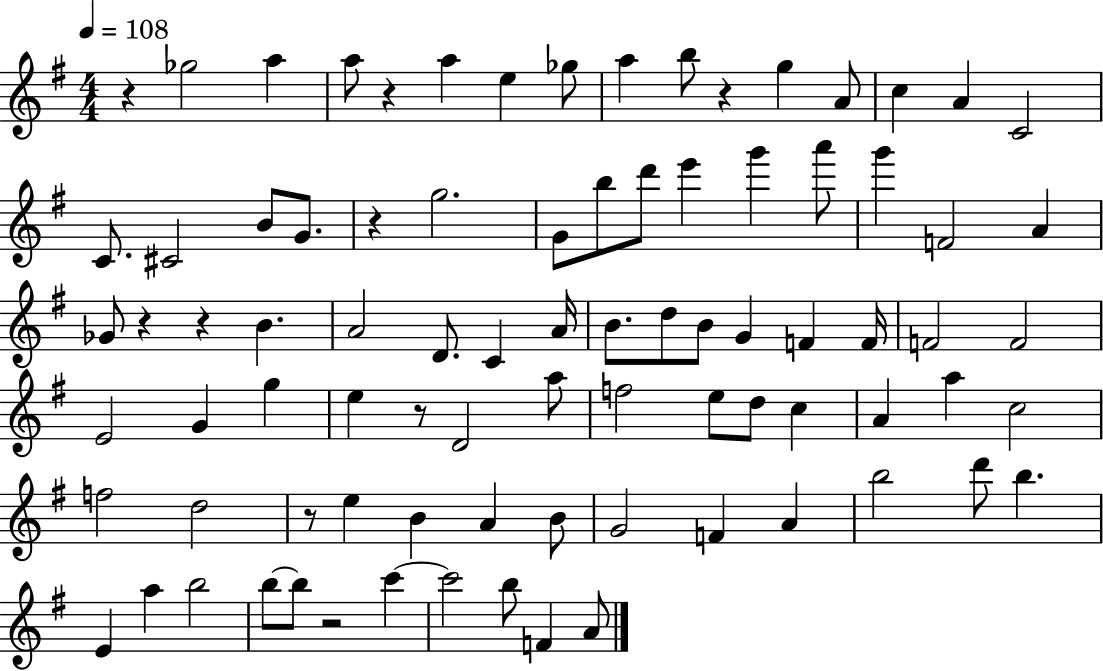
X:1
T:
M:4/4
L:1/8
Q:1/4=108
K:G
z2 _g4 a2 | a z2 a2 e2 _g | a2 b z2 g2 A | c2 A2 C4 |
C3/2 ^C4 B G3/2 | z2 g6 | G b d' e'2 g'2 a' | g'2 =F4 A2 |
_G z2 z2 B3 | A4 D3/2 C2 A/2 | B3/2 d B G2 =F2 =F/2 | =F4 =F4 |
E4 G2 g2 | e2 z D4 a | =f4 e d c2 | A2 a2 c4 |
=f4 d4 | z e2 B2 A2 B | G4 =F2 A2 | b4 d' b3 |
E2 a2 b4 | b- b z4 c'2- | c'4 b =F2 A |]